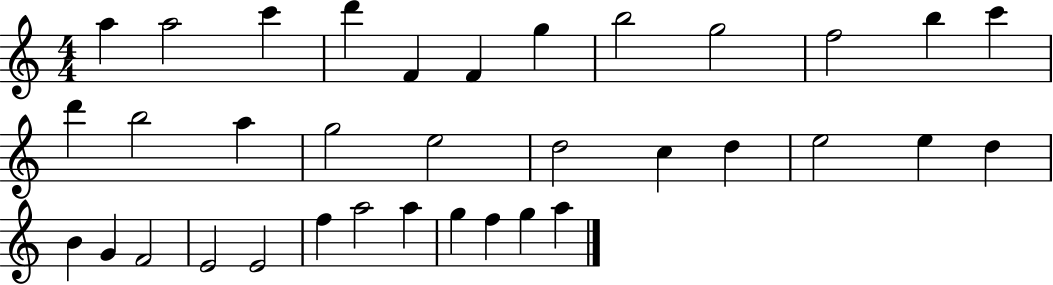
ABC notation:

X:1
T:
M:4/4
L:1/8
K:C
a2 a4 c'2 | d'2 F2 F2 g2 | b4 g4 | f4 b2 c'2 |
d'2 b4 a2 | g4 e4 | d4 c2 d2 | e4 e2 d2 |
B2 G2 F4 | E4 E4 | f2 a4 a2 | g2 f2 g2 a2 |]